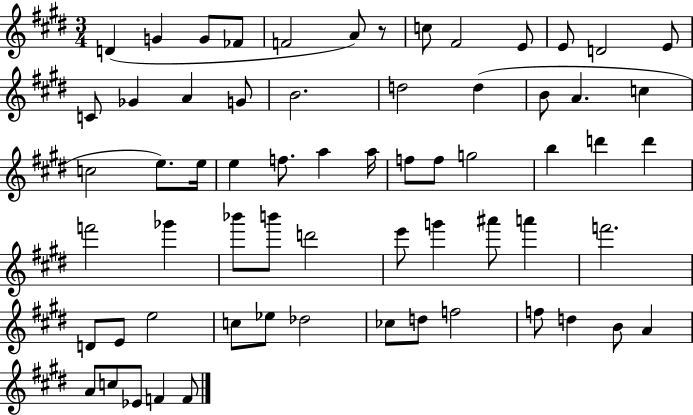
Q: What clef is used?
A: treble